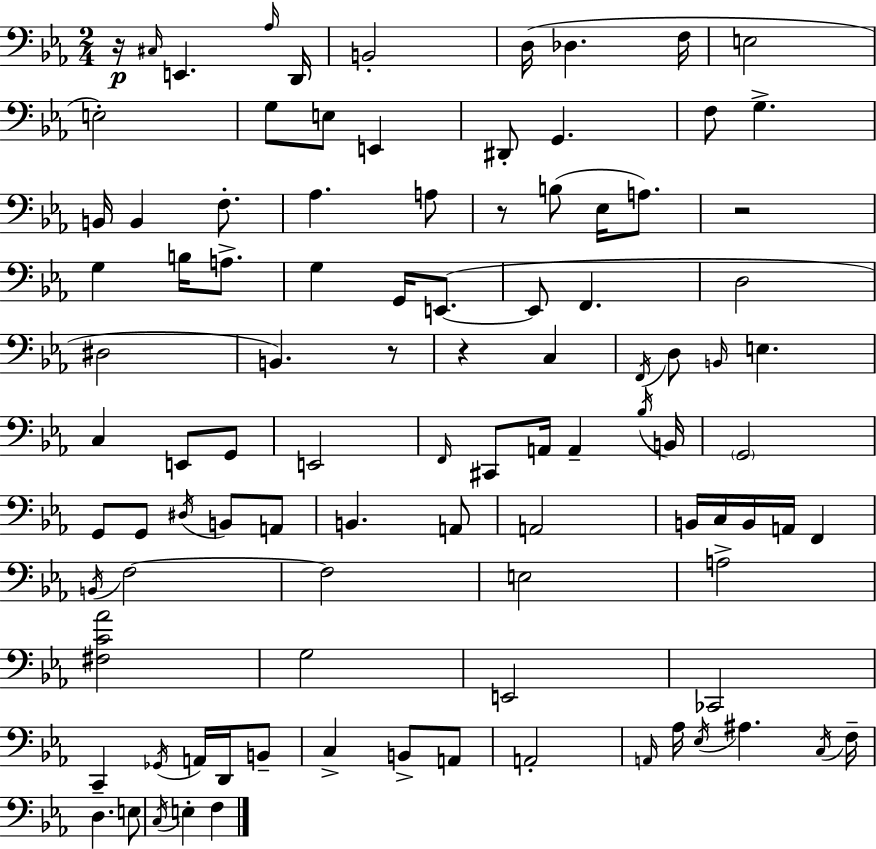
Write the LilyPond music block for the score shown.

{
  \clef bass
  \numericTimeSignature
  \time 2/4
  \key c \minor
  r16\p \grace { cis16 } e,4. \grace { aes16 } d,16 | b,2-. | d16( des4. f16 | e2 | \break e2-.) | g8 e8 e,4 | dis,8-. g,4. | f8 g4.-> | \break b,16 b,4 f8.-. | aes4. a8 | r8 b8( ees16 a8.) | r2 | \break g4 b16 a8.-> | g4 g,16 e,8.~( | e,8 f,4. | d2 | \break dis2 | b,4.) r8 | r4 c4 | \acciaccatura { f,16 } d8 \grace { b,16 } e4. | \break c4 e,8 g,8 | e,2 | \grace { f,16 } cis,8 a,16 a,4-- \acciaccatura { bes16 } b,16 | \parenthesize g,2 | \break g,8 g,8 \acciaccatura { dis16 } b,8 a,8 | b,4. a,8 | a,2 | b,16 c16 b,16 a,16 f,4 | \break \acciaccatura { b,16 } f2~ | f2 | e2 | a2-> | \break <fis c' aes'>2 | g2 | e,2 | ces,2 | \break c,4-- \acciaccatura { ges,16 } a,16 d,16 b,8-- | c4-> b,8-> a,8 | a,2-. | \grace { a,16 } aes16 \acciaccatura { ees16 } ais4. \acciaccatura { c16 } f16-- | \break d4. e8 | \acciaccatura { c16 } e4-. f4 | \bar "|."
}